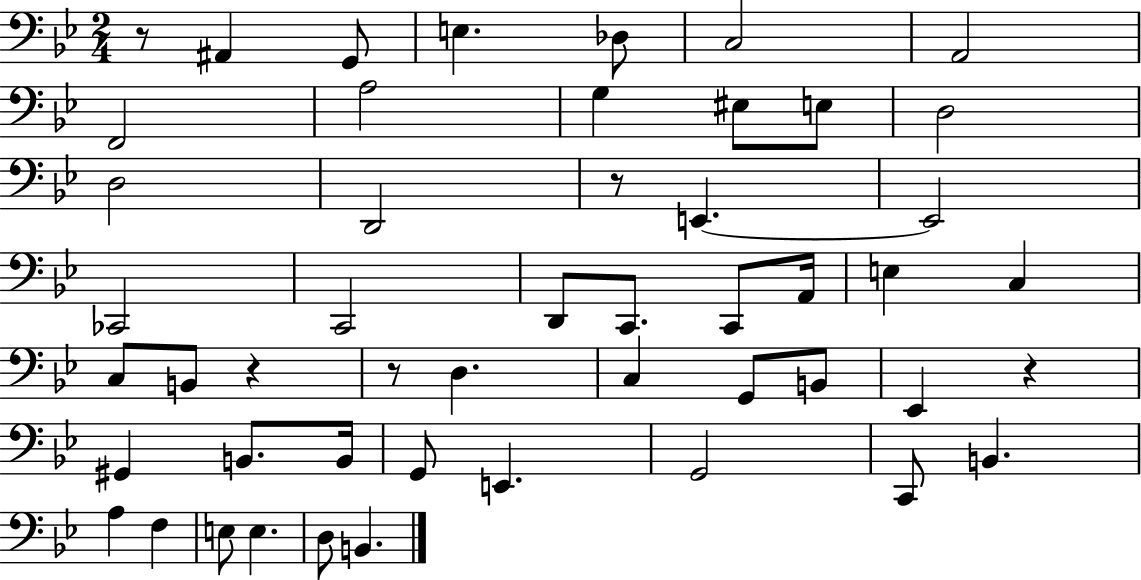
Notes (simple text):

R/e A#2/q G2/e E3/q. Db3/e C3/h A2/h F2/h A3/h G3/q E#3/e E3/e D3/h D3/h D2/h R/e E2/q. E2/h Cb2/h C2/h D2/e C2/e. C2/e A2/s E3/q C3/q C3/e B2/e R/q R/e D3/q. C3/q G2/e B2/e Eb2/q R/q G#2/q B2/e. B2/s G2/e E2/q. G2/h C2/e B2/q. A3/q F3/q E3/e E3/q. D3/e B2/q.